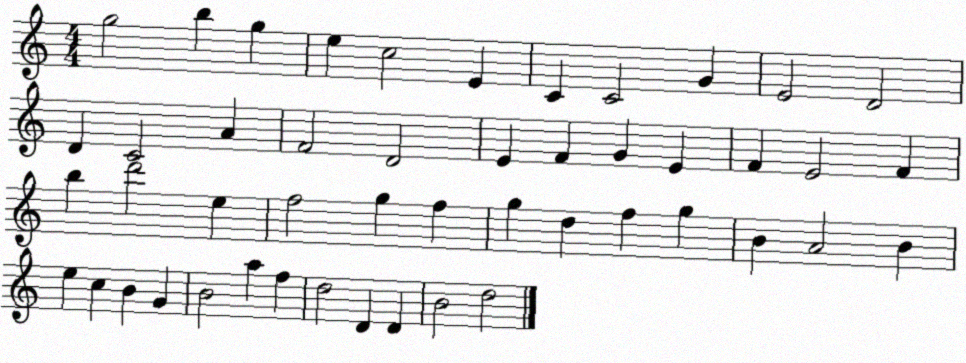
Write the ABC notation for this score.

X:1
T:
M:4/4
L:1/8
K:C
g4 b2 g2 | e2 c4 E2 | C2 C4 G2 | E4 D4 |
D2 C4 A2 | F4 D4 | E2 F2 G2 E2 | F2 E4 F2 |
b2 d'4 e2 | f4 g2 f2 | g2 d2 f2 g2 | B2 A4 B2 |
e2 c2 B2 G2 | B4 a2 f2 | d4 D2 D2 | B4 d4 |]